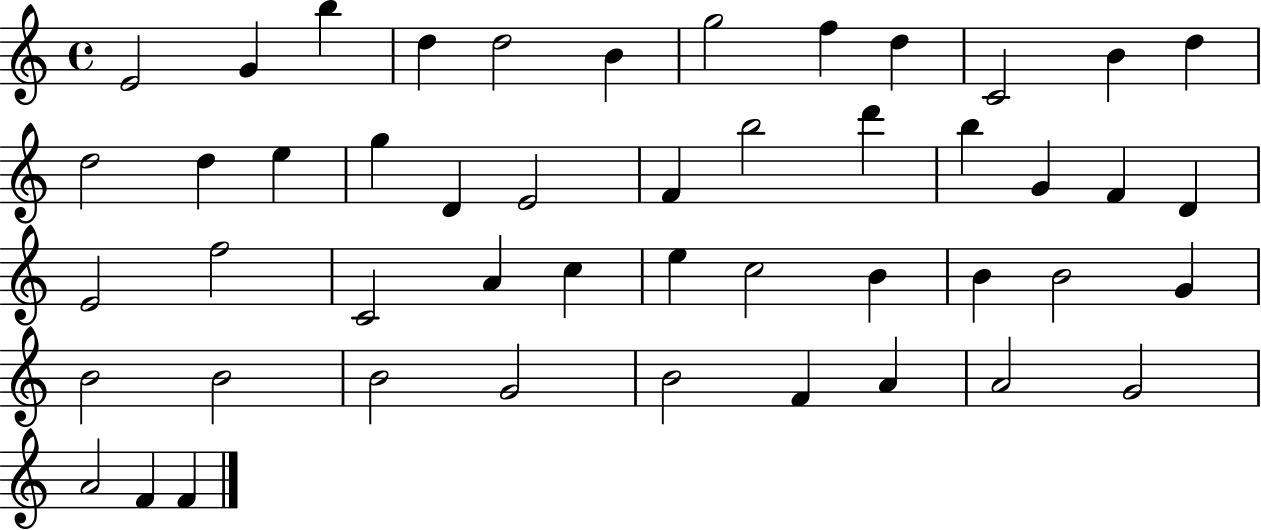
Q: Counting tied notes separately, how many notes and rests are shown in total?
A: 48